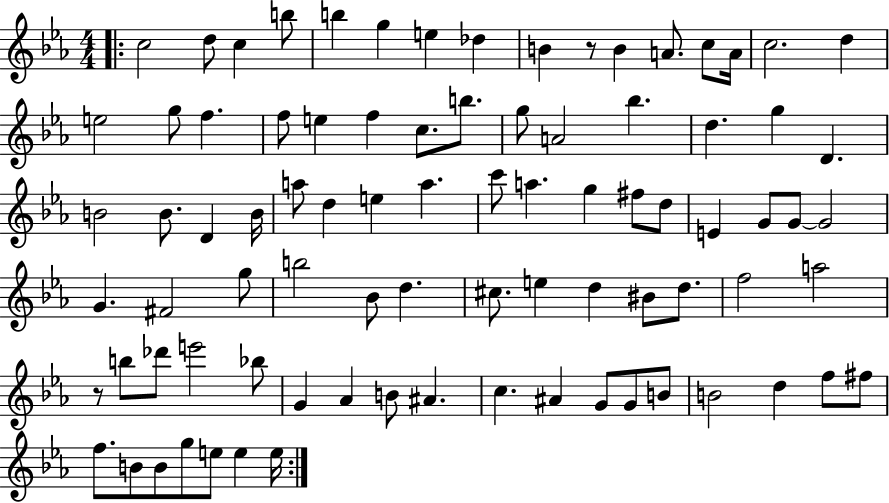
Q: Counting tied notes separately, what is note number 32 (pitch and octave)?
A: D4